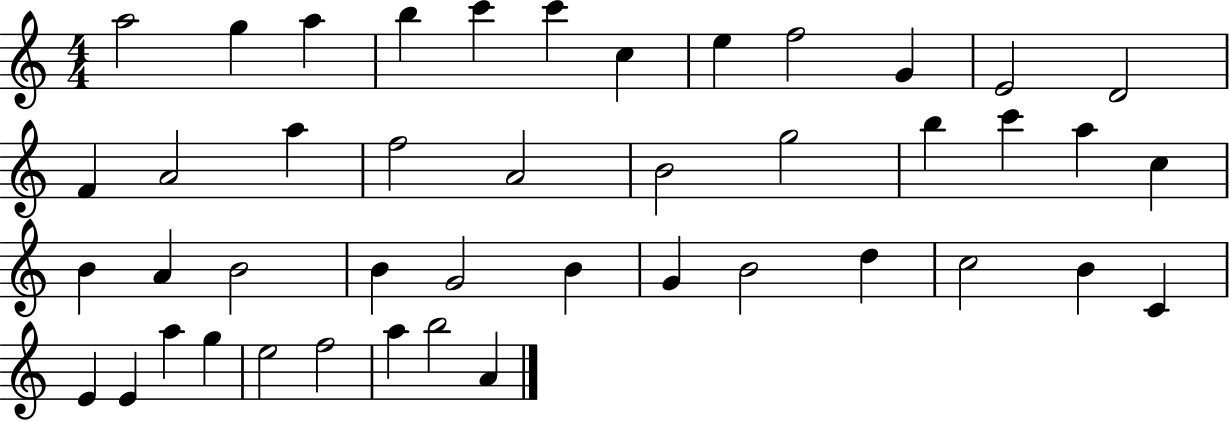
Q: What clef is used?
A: treble